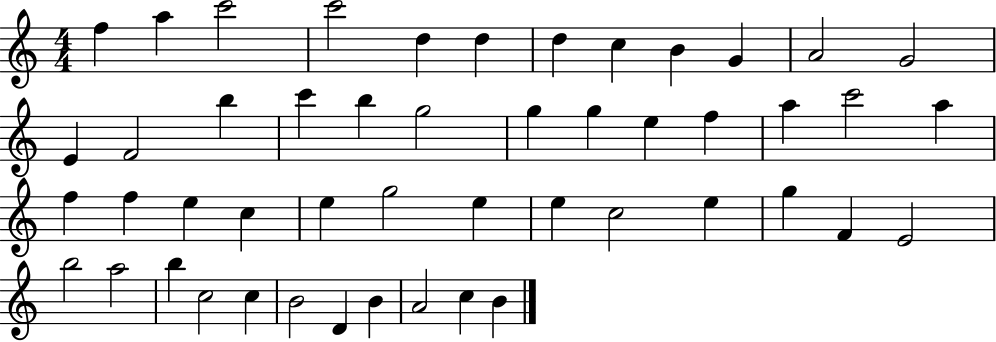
{
  \clef treble
  \numericTimeSignature
  \time 4/4
  \key c \major
  f''4 a''4 c'''2 | c'''2 d''4 d''4 | d''4 c''4 b'4 g'4 | a'2 g'2 | \break e'4 f'2 b''4 | c'''4 b''4 g''2 | g''4 g''4 e''4 f''4 | a''4 c'''2 a''4 | \break f''4 f''4 e''4 c''4 | e''4 g''2 e''4 | e''4 c''2 e''4 | g''4 f'4 e'2 | \break b''2 a''2 | b''4 c''2 c''4 | b'2 d'4 b'4 | a'2 c''4 b'4 | \break \bar "|."
}